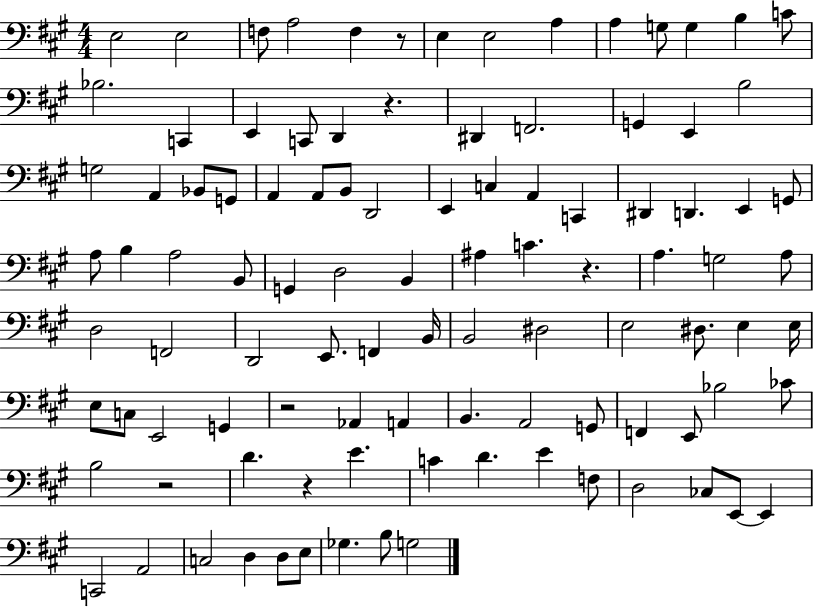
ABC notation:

X:1
T:
M:4/4
L:1/8
K:A clef=bass
E,4 E,4 | =F, A,4 =F,2 z | E,2 E,4 A,2 | A,2 =G, =G,2 B,2 =C |
_B,6 =C,,2 | E,,2 =C,, D,,2 z3 | ^D,,2 =F,,6 | =G,,2 E,,2 B,4 |
=G,4 A,,2 _B,, =G,, | A,,2 A,, B,, D,,4 | E,,2 =C,2 A,,2 =C,,2 | ^D,,2 =D,,3 E,,2 =G,, |
A, B,2 A,4 B,, | =G,,2 D,4 B,,2 | ^A,2 =C3 z3 | A,3 =G,4 A, |
D,4 =F,,4 | D,,4 E,,3/2 =F,,2 B,,/2 | B,,4 ^D,4 | E,4 ^D,3/2 E,2 E,/2 |
E, =C, E,,4 =G,,2 | z4 _A,,2 =A,,2 | B,,3 A,,4 =G,, | =F,,2 E,, _B,4 _C |
B,4 z4 | D3 z2 E3 | =C2 D3 E2 =F, | D,4 _C, E,,- E,,2 |
=C,,4 A,,4 | =C,4 D,2 D, E, | _G,3 B, =G,4 |]